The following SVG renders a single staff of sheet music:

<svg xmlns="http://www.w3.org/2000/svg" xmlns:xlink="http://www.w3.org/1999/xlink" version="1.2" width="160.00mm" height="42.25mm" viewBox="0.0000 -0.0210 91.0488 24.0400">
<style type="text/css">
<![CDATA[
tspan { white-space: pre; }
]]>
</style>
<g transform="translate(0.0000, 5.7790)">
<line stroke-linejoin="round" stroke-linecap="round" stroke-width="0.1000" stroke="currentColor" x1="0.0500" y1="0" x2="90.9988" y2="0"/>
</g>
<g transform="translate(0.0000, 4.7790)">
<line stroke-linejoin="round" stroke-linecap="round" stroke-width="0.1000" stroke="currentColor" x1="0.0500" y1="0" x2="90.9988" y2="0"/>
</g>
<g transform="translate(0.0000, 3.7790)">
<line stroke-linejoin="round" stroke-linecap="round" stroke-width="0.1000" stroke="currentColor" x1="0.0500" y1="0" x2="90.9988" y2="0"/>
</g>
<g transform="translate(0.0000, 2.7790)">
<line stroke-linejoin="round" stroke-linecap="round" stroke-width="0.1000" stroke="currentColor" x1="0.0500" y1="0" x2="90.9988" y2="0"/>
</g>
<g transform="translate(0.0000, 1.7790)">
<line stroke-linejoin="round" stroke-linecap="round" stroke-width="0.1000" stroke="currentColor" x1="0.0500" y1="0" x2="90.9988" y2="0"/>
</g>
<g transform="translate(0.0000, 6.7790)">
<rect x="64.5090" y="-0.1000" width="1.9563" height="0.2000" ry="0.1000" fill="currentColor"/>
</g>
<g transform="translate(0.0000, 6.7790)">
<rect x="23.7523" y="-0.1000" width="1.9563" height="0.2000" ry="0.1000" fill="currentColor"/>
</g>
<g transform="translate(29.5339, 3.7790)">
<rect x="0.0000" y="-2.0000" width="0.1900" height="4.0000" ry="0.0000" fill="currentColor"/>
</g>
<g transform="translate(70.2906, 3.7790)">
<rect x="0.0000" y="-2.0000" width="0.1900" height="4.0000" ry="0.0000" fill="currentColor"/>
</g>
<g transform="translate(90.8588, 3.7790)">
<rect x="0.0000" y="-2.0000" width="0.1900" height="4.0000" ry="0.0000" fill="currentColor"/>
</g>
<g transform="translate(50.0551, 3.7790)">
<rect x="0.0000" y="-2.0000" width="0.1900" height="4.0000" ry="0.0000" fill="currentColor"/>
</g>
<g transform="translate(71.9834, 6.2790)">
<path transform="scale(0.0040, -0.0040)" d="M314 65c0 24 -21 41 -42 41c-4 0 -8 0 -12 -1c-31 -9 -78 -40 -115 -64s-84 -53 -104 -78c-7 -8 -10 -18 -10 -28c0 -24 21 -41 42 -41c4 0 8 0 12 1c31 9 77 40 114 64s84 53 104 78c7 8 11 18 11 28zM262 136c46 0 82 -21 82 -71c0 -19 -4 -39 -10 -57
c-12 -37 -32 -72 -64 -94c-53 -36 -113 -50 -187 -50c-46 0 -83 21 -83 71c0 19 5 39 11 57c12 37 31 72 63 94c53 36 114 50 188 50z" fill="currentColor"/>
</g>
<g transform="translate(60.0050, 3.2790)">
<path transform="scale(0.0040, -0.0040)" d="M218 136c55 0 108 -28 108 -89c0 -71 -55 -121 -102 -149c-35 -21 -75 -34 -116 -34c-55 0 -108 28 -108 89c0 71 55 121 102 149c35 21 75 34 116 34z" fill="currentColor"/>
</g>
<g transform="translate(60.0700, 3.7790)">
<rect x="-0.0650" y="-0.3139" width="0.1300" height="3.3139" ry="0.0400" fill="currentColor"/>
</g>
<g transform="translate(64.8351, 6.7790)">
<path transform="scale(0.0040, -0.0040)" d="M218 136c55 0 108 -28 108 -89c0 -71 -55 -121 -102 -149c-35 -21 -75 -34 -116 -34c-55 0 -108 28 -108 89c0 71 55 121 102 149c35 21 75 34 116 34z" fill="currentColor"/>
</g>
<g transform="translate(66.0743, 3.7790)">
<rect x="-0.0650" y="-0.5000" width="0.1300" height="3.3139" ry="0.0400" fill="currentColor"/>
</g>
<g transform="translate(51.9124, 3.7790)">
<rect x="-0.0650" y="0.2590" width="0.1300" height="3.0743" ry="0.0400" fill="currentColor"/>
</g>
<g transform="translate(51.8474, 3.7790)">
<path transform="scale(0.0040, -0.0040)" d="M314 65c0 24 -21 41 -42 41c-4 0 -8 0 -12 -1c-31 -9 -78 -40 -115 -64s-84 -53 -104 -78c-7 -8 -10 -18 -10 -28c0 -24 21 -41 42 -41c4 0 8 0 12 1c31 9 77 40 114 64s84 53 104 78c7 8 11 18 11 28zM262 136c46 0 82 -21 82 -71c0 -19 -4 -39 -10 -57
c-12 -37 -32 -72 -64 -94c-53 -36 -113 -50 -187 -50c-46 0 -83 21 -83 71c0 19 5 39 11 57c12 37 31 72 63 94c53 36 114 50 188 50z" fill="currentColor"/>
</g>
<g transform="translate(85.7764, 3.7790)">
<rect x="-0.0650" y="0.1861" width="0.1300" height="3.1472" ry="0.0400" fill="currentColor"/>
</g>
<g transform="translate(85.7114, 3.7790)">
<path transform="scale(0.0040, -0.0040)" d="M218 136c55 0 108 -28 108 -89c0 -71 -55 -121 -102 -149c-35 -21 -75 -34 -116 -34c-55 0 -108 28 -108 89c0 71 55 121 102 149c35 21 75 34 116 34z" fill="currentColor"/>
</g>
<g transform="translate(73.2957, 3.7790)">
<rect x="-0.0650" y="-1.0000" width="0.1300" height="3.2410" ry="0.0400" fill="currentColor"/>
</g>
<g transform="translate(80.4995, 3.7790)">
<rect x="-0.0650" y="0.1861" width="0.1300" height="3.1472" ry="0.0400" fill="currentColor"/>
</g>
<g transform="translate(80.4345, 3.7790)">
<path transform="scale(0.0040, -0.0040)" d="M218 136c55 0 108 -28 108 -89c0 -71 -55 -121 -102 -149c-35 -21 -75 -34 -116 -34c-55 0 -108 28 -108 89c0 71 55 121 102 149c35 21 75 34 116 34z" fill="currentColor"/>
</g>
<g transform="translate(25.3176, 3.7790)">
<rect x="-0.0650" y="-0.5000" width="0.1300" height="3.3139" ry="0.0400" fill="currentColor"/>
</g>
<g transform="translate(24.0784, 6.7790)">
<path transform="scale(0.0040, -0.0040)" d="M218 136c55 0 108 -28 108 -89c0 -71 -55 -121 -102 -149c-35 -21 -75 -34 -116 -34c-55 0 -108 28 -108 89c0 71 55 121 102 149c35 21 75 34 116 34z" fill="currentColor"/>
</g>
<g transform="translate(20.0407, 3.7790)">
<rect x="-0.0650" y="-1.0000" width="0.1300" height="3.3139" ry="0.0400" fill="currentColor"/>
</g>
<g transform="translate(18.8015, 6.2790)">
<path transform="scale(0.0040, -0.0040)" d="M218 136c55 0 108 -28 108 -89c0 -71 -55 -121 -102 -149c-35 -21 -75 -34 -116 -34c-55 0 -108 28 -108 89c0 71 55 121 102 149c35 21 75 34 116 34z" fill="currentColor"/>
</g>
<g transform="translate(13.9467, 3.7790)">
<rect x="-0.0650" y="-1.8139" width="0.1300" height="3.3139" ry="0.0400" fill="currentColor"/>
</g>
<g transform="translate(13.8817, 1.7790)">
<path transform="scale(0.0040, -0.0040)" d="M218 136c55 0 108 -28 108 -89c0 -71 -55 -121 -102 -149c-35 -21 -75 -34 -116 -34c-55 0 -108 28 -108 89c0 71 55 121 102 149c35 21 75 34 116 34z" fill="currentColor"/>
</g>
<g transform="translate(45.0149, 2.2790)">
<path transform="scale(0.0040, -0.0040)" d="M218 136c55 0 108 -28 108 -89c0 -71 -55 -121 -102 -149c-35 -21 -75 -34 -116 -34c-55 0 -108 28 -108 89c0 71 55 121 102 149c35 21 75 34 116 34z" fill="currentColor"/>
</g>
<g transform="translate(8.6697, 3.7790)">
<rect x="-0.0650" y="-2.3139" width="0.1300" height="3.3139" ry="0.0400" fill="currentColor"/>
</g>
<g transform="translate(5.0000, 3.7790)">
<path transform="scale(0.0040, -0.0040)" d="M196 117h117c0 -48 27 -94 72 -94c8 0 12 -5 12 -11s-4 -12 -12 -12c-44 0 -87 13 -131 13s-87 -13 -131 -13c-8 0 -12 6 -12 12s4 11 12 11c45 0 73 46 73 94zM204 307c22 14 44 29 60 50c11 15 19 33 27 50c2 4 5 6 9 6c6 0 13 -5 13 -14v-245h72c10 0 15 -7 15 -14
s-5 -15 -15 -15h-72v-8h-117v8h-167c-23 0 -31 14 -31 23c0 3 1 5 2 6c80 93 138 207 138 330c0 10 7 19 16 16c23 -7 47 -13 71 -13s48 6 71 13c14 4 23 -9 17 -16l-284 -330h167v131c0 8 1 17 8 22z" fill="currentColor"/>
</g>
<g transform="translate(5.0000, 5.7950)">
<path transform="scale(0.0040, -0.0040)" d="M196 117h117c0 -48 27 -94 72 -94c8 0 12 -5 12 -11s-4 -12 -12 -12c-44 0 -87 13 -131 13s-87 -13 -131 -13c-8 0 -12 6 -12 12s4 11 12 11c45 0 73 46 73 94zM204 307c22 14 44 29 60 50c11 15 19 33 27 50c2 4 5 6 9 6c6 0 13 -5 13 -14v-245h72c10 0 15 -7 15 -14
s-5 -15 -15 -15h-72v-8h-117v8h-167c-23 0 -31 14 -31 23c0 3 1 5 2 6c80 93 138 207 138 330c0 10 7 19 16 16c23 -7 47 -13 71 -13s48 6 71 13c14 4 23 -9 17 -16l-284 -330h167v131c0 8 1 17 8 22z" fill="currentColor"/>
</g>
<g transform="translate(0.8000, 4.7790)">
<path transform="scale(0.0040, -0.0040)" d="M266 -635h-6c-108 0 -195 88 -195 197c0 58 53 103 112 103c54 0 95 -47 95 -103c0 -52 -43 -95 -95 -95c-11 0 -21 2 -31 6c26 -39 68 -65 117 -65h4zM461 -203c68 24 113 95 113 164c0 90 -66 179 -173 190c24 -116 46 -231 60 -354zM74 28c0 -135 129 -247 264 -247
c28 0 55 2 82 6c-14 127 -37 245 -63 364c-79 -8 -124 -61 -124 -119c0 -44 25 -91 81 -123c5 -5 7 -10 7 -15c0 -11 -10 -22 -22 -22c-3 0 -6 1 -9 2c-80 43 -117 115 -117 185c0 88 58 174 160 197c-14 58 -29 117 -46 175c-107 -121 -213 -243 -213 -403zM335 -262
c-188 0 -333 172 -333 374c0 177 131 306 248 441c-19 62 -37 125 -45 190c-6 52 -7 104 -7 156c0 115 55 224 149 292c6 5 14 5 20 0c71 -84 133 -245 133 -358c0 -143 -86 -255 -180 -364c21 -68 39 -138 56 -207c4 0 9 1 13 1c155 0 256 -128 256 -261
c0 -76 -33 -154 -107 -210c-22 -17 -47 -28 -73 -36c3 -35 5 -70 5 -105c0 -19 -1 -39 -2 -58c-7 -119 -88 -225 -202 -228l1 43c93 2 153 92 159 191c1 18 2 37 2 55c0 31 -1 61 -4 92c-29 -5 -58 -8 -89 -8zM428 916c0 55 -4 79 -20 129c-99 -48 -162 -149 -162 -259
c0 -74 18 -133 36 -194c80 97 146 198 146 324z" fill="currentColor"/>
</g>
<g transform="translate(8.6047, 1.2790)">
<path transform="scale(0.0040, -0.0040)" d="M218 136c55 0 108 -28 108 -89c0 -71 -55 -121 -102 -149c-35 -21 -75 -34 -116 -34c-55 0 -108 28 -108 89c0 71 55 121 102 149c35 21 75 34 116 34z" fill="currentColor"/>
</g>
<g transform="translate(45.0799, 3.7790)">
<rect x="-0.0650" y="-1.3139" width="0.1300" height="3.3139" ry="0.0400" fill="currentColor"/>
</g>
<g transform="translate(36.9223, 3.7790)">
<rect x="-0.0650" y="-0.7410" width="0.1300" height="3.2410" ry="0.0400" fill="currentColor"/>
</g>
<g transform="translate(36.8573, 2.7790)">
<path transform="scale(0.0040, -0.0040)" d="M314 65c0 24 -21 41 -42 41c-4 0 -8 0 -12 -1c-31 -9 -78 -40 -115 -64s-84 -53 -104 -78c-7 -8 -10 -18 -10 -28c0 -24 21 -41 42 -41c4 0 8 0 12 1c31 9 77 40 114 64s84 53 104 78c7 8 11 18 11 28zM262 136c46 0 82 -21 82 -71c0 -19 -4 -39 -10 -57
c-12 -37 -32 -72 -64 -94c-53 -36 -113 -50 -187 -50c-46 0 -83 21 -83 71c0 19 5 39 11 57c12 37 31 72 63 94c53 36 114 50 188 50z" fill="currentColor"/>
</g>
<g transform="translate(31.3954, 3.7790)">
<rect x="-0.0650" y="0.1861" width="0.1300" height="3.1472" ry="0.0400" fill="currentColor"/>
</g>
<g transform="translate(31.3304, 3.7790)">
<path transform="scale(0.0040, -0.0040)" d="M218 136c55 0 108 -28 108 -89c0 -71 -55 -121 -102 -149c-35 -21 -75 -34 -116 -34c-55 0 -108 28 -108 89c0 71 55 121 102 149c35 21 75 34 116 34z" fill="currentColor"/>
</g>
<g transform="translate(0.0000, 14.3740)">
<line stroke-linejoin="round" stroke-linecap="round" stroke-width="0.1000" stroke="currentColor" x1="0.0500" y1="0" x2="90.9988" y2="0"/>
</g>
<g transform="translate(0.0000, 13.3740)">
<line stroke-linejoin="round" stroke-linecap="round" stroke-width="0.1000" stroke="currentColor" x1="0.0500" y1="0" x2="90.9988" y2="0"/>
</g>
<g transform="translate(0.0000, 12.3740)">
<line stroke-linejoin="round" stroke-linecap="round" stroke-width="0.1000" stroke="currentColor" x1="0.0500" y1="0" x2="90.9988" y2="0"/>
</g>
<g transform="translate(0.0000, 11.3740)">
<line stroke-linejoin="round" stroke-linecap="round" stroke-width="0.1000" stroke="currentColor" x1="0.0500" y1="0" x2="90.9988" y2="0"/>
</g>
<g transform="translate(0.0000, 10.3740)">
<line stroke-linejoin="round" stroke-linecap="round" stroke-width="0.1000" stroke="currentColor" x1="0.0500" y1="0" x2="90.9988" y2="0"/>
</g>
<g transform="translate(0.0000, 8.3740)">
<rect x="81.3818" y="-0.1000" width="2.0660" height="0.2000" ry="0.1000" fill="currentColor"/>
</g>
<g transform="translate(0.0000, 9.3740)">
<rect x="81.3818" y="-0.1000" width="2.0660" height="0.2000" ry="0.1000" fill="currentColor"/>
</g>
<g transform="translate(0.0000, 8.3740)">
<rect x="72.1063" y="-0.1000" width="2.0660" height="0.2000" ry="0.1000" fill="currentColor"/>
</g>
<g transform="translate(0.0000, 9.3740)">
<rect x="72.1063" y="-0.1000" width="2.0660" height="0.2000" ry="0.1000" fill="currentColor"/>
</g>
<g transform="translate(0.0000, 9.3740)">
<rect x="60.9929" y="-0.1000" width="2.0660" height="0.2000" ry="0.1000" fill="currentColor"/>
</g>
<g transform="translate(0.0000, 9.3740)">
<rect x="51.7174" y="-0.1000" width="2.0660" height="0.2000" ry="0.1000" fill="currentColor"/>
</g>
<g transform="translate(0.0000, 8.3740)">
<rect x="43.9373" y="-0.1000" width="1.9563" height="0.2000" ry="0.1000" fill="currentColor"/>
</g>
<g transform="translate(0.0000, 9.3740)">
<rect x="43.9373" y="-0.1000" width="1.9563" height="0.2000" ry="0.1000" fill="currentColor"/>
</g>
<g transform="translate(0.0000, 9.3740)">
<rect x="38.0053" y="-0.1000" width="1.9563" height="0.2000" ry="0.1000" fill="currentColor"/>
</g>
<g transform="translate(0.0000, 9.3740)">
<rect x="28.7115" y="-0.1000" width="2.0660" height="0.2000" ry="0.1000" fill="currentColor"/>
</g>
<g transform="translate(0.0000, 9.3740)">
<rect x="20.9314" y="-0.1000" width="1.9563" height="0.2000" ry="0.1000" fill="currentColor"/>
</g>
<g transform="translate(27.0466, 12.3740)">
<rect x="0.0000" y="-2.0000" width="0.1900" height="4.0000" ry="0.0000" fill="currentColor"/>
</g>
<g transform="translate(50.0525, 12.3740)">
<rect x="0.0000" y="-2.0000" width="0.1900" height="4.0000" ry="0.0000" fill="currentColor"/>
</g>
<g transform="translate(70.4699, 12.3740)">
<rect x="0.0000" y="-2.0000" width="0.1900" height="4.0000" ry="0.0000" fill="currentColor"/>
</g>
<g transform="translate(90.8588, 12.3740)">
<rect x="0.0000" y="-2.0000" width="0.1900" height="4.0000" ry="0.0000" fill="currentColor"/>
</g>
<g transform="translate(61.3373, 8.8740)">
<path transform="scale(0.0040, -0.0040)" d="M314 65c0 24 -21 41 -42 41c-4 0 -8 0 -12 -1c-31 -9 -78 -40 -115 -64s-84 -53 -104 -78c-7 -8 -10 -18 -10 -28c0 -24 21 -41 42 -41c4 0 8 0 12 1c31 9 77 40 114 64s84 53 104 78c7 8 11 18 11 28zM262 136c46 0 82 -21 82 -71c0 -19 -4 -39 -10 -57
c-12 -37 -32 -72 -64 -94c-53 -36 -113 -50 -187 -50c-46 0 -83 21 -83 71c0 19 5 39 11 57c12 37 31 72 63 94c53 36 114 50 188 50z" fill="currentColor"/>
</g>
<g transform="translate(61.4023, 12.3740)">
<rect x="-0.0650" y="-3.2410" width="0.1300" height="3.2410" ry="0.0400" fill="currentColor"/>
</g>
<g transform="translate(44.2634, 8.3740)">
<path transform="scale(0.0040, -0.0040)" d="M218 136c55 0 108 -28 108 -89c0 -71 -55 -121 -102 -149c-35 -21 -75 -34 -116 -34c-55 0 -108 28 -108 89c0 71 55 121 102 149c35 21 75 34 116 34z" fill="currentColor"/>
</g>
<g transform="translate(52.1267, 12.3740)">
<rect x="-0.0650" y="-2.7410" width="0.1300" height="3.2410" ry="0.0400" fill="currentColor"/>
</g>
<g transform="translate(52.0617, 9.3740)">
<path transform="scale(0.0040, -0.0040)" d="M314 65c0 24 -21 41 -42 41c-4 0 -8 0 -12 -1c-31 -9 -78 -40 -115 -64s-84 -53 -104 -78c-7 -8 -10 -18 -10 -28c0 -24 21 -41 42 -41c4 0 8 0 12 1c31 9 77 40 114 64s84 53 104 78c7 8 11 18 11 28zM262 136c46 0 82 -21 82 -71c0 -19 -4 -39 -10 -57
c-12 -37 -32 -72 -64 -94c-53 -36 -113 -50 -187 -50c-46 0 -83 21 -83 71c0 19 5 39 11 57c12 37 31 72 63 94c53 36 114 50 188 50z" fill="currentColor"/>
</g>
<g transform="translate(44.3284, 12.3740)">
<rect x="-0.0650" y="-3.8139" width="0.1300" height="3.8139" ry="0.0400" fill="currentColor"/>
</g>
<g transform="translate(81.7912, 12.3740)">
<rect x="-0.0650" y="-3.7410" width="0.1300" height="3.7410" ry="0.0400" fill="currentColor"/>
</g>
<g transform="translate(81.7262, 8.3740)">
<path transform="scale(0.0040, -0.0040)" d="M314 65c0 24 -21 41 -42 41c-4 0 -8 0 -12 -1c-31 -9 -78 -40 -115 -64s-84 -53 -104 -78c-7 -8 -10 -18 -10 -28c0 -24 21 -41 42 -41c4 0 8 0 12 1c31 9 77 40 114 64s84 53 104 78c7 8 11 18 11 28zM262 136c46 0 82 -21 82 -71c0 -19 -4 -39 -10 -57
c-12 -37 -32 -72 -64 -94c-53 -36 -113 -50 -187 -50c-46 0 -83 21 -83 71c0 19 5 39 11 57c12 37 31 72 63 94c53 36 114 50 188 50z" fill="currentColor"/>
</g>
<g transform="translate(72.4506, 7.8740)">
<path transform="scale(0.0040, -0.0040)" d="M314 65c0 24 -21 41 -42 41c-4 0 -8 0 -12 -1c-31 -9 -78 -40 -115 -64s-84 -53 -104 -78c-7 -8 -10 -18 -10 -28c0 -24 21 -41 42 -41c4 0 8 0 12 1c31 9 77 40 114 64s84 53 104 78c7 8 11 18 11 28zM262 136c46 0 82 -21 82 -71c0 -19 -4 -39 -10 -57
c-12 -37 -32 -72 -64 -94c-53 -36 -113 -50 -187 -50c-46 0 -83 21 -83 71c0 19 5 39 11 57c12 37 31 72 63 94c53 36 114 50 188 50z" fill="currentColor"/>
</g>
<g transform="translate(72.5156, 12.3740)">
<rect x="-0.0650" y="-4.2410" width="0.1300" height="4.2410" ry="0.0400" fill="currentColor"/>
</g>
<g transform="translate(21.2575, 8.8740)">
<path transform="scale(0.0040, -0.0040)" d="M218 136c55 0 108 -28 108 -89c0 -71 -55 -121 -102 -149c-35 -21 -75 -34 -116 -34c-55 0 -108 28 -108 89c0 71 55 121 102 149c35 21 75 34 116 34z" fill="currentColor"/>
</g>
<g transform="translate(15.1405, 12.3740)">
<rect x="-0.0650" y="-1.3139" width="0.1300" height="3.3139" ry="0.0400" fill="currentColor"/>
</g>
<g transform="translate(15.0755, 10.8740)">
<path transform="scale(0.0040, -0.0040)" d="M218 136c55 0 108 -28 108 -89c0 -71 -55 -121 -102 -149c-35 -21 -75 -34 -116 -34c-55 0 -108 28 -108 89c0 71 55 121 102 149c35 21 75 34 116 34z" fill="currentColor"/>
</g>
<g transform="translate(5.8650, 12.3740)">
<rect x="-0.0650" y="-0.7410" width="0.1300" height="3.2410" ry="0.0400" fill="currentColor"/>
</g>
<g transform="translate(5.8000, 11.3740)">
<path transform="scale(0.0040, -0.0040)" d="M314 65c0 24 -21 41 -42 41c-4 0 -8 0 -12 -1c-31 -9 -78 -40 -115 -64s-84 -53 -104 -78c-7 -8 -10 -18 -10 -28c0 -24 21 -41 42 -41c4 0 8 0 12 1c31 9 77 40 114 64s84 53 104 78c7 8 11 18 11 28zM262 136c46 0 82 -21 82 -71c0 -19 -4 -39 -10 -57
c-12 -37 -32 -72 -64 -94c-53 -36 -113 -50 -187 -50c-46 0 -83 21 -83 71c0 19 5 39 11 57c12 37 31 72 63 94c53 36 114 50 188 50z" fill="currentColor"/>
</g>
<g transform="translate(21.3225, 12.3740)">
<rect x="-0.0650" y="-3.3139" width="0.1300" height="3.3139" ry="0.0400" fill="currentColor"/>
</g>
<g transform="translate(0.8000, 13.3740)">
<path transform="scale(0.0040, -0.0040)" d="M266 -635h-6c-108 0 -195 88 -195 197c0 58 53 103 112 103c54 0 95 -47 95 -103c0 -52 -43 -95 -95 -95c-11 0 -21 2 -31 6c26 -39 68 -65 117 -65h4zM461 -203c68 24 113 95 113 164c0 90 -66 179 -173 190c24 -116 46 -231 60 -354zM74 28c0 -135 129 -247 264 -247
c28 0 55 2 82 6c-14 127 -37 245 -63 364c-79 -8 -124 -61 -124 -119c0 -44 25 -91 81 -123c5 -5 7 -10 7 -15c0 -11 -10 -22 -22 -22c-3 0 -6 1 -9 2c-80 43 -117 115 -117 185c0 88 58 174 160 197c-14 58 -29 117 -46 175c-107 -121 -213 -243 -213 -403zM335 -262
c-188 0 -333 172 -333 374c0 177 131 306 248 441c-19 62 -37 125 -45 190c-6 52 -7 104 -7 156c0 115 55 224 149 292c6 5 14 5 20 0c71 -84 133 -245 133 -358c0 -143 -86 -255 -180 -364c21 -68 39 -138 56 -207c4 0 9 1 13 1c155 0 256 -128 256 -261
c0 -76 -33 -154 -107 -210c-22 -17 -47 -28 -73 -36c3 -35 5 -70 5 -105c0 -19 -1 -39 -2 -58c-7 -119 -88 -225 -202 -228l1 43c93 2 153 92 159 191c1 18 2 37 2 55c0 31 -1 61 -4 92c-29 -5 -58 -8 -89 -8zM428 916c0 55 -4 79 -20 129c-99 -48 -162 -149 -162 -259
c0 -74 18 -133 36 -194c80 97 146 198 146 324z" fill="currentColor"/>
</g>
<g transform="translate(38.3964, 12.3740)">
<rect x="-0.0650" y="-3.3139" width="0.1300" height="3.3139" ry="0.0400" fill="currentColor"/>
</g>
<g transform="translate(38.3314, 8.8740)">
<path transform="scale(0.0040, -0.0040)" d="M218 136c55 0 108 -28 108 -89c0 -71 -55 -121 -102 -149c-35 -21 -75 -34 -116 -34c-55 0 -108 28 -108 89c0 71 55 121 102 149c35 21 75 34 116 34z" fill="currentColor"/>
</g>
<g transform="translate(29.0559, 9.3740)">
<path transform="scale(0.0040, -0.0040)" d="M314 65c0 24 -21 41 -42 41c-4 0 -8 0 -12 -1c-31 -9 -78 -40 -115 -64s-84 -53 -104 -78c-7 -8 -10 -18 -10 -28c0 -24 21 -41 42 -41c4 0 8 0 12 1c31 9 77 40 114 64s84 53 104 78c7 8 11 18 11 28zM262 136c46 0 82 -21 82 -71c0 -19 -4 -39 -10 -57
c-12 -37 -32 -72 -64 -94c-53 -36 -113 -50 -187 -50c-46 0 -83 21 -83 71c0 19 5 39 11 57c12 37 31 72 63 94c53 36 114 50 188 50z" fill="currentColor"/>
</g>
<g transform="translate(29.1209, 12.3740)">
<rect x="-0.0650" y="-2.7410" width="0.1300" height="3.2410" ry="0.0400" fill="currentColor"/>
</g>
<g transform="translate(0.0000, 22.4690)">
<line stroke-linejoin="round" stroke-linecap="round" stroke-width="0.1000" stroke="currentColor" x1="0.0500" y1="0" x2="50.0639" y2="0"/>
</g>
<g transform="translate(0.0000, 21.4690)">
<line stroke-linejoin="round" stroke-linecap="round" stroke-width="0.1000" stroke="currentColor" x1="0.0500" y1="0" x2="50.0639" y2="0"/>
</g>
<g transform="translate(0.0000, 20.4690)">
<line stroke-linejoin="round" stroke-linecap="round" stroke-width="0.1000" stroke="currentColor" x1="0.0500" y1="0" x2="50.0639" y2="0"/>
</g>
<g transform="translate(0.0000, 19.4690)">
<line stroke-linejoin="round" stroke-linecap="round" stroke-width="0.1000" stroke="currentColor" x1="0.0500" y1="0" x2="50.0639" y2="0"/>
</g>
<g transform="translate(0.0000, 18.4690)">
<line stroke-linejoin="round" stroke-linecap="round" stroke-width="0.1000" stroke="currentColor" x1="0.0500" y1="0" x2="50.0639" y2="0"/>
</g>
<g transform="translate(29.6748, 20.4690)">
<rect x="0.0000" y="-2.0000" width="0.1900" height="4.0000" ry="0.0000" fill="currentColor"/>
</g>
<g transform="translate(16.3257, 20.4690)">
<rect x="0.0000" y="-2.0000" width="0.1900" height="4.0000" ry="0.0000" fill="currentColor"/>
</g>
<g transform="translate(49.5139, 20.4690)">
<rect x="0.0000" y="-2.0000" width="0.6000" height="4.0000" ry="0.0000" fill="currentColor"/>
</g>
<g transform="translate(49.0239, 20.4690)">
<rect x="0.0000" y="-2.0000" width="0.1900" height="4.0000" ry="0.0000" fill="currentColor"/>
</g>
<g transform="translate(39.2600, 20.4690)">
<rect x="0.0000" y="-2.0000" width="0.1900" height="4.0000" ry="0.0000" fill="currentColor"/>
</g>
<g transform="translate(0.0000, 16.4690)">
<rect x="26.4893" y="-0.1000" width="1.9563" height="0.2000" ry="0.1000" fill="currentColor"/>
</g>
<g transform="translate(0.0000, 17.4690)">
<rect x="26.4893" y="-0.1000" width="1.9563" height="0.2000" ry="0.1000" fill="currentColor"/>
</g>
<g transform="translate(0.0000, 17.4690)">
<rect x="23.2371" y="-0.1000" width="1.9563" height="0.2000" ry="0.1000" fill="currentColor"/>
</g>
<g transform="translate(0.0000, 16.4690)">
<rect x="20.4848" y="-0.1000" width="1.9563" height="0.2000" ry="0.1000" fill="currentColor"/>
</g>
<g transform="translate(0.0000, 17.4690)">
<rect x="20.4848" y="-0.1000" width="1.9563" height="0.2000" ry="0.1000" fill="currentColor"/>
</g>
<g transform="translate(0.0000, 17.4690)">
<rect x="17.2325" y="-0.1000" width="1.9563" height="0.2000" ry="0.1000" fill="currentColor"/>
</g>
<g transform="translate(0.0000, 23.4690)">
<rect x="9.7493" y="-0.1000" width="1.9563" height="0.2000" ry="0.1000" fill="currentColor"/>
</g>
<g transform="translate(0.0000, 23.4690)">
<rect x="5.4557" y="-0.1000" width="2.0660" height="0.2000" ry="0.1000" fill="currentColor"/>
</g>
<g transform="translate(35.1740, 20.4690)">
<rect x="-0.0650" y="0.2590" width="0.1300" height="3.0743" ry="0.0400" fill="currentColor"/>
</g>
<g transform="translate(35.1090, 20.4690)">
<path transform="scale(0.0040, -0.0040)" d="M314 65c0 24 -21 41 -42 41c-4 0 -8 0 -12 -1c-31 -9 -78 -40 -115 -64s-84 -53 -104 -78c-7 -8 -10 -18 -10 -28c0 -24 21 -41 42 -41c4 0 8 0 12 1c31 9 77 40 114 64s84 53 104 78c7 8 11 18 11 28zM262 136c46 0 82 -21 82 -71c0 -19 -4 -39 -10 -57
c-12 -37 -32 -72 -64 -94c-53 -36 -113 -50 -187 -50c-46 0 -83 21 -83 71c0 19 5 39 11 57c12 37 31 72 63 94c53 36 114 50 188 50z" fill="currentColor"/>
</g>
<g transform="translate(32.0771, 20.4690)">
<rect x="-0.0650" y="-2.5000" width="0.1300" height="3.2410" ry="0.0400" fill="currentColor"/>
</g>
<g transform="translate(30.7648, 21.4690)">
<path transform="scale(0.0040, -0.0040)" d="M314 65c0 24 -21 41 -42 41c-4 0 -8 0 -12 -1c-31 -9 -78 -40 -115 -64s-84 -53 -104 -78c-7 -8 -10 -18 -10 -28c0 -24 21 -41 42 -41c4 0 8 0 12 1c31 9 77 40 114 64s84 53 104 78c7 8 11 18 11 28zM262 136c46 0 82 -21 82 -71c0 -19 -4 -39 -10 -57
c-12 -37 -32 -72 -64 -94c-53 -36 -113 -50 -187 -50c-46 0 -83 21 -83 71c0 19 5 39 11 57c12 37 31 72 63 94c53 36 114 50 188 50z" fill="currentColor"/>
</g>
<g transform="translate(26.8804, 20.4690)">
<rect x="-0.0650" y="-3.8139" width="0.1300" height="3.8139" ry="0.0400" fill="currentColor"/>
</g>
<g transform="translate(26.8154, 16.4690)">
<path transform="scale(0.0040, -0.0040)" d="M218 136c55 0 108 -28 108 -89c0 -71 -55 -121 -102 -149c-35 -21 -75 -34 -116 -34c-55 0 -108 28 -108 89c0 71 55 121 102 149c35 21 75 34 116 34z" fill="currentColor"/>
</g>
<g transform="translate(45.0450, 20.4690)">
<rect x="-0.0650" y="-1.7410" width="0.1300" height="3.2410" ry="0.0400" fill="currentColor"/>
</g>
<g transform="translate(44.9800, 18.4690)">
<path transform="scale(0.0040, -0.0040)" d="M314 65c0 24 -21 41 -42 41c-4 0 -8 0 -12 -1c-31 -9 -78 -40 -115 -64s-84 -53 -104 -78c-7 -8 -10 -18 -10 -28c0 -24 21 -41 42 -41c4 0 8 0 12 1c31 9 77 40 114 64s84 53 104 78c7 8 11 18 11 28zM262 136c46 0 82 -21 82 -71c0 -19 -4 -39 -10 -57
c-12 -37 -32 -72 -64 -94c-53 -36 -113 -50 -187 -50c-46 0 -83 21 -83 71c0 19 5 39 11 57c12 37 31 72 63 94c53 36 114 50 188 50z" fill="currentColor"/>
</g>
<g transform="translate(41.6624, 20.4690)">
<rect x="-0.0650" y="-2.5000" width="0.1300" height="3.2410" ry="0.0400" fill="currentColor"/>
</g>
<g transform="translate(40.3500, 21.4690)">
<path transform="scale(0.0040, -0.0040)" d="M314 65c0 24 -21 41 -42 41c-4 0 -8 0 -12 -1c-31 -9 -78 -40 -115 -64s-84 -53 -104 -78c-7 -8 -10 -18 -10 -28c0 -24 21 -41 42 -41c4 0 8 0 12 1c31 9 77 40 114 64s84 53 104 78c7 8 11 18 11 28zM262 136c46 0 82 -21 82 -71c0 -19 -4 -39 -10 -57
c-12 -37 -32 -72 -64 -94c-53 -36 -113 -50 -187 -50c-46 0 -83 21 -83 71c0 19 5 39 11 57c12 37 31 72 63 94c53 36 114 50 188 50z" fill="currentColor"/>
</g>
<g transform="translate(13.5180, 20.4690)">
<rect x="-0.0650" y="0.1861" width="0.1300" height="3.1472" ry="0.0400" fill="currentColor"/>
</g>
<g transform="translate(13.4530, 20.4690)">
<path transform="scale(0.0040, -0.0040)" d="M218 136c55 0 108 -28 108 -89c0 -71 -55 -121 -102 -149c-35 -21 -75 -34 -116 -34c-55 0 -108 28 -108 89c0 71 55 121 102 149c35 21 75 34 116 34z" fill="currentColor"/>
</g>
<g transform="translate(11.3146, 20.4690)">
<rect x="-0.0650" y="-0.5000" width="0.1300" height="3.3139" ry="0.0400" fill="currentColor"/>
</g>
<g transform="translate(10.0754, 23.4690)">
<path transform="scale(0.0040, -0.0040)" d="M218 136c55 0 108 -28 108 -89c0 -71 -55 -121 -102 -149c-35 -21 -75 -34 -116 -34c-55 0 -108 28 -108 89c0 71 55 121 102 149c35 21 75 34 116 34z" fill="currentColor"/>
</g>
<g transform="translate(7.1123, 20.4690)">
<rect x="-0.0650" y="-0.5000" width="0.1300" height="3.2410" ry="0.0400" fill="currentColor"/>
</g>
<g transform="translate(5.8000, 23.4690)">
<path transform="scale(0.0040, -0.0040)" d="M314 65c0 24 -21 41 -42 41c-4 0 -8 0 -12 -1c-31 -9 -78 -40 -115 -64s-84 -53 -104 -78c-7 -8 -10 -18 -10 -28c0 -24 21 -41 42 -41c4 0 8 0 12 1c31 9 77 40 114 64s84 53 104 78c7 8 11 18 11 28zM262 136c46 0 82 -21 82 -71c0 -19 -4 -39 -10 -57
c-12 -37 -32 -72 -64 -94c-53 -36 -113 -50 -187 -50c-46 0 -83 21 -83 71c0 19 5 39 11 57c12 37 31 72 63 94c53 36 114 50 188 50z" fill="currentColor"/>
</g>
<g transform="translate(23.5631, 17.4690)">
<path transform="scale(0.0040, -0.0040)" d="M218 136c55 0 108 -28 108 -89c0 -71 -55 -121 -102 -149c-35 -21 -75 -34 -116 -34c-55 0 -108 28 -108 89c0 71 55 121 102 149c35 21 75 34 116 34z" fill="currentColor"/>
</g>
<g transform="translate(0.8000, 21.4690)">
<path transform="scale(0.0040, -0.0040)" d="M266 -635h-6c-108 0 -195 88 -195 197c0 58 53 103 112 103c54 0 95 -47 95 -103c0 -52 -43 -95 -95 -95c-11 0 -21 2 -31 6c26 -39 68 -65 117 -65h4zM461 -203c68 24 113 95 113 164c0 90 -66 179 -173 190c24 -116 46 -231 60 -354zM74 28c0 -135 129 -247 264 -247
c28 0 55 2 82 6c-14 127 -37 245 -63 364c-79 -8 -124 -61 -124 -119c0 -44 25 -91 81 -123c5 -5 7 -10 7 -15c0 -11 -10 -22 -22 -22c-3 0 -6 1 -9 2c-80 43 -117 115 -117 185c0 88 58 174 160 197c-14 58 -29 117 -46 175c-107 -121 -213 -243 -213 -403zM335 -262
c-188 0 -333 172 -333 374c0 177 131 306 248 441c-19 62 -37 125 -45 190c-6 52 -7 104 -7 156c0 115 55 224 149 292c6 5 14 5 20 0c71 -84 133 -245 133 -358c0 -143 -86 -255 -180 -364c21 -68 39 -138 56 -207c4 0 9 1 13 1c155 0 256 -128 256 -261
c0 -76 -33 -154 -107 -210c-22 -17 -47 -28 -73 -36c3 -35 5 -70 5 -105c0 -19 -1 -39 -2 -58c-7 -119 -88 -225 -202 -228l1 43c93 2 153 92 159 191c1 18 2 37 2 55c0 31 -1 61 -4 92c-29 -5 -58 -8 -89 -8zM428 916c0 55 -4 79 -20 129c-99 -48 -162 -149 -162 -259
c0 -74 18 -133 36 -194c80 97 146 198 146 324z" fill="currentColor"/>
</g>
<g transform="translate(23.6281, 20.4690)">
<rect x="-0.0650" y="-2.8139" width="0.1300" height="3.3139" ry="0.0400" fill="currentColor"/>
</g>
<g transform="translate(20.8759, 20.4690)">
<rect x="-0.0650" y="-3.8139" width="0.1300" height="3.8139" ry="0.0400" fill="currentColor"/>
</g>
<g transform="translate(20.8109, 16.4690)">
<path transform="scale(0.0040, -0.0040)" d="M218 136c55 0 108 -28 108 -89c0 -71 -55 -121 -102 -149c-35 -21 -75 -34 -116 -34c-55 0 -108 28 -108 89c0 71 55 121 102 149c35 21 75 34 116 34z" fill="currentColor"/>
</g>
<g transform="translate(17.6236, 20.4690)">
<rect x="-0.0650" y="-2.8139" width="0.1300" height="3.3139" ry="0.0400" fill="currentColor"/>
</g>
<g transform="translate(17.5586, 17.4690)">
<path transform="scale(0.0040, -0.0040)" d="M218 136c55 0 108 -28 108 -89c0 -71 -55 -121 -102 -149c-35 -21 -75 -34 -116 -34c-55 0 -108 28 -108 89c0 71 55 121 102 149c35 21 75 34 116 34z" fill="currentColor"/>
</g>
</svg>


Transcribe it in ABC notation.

X:1
T:
M:4/4
L:1/8
K:C
g2 f2 D2 C2 | B2 d4 e2 | B4 c2 C2 | D4 B2 B2 |
d4 e2 b2 | a4 b2 c'2 | a4 b4 | d'4 c'4 |
C4 C2 B2 | a2 c'2 a2 c'2 | G4 B4 | G4 f4 |]